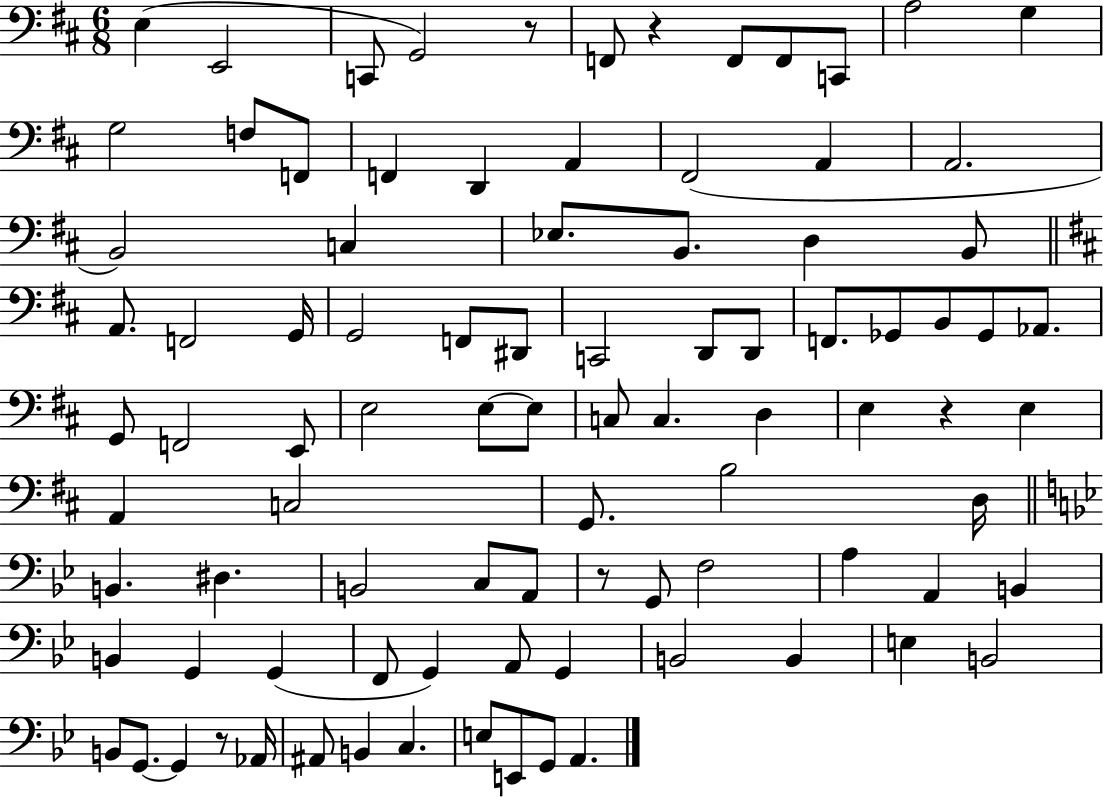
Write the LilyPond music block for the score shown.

{
  \clef bass
  \numericTimeSignature
  \time 6/8
  \key d \major
  e4( e,2 | c,8 g,2) r8 | f,8 r4 f,8 f,8 c,8 | a2 g4 | \break g2 f8 f,8 | f,4 d,4 a,4 | fis,2( a,4 | a,2. | \break b,2) c4 | ees8. b,8. d4 b,8 | \bar "||" \break \key d \major a,8. f,2 g,16 | g,2 f,8 dis,8 | c,2 d,8 d,8 | f,8. ges,8 b,8 ges,8 aes,8. | \break g,8 f,2 e,8 | e2 e8~ e8 | c8 c4. d4 | e4 r4 e4 | \break a,4 c2 | g,8. b2 d16 | \bar "||" \break \key bes \major b,4. dis4. | b,2 c8 a,8 | r8 g,8 f2 | a4 a,4 b,4 | \break b,4 g,4 g,4( | f,8 g,4) a,8 g,4 | b,2 b,4 | e4 b,2 | \break b,8 g,8.~ g,4 r8 aes,16 | ais,8 b,4 c4. | e8 e,8 g,8 a,4. | \bar "|."
}